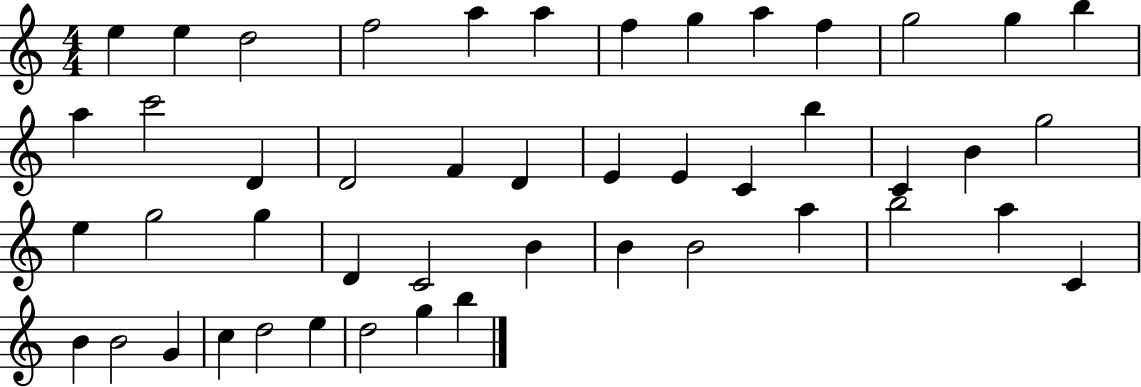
E5/q E5/q D5/h F5/h A5/q A5/q F5/q G5/q A5/q F5/q G5/h G5/q B5/q A5/q C6/h D4/q D4/h F4/q D4/q E4/q E4/q C4/q B5/q C4/q B4/q G5/h E5/q G5/h G5/q D4/q C4/h B4/q B4/q B4/h A5/q B5/h A5/q C4/q B4/q B4/h G4/q C5/q D5/h E5/q D5/h G5/q B5/q